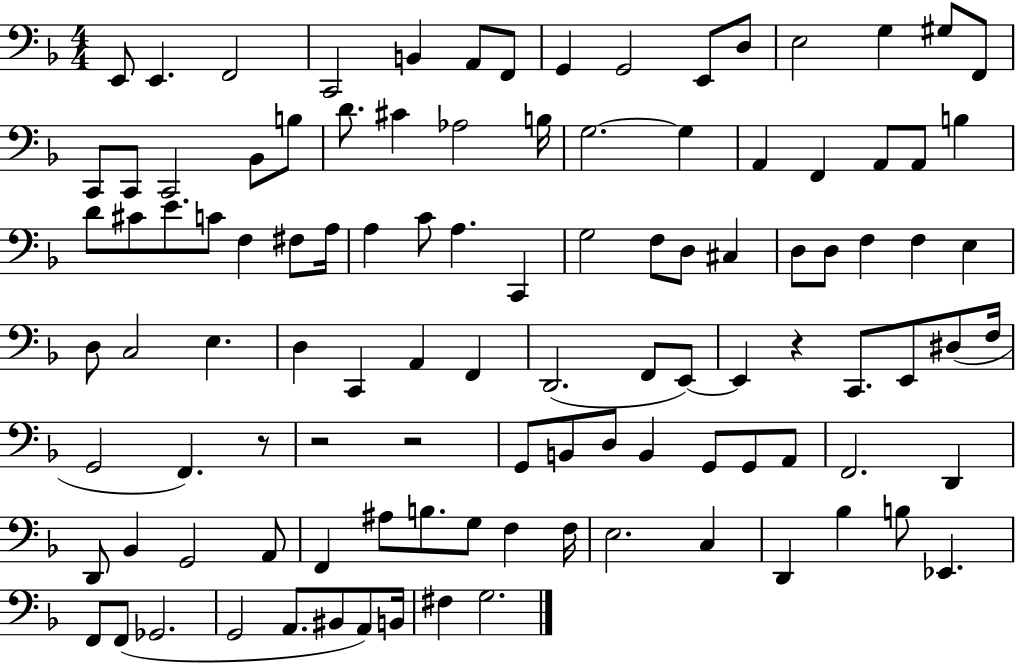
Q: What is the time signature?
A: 4/4